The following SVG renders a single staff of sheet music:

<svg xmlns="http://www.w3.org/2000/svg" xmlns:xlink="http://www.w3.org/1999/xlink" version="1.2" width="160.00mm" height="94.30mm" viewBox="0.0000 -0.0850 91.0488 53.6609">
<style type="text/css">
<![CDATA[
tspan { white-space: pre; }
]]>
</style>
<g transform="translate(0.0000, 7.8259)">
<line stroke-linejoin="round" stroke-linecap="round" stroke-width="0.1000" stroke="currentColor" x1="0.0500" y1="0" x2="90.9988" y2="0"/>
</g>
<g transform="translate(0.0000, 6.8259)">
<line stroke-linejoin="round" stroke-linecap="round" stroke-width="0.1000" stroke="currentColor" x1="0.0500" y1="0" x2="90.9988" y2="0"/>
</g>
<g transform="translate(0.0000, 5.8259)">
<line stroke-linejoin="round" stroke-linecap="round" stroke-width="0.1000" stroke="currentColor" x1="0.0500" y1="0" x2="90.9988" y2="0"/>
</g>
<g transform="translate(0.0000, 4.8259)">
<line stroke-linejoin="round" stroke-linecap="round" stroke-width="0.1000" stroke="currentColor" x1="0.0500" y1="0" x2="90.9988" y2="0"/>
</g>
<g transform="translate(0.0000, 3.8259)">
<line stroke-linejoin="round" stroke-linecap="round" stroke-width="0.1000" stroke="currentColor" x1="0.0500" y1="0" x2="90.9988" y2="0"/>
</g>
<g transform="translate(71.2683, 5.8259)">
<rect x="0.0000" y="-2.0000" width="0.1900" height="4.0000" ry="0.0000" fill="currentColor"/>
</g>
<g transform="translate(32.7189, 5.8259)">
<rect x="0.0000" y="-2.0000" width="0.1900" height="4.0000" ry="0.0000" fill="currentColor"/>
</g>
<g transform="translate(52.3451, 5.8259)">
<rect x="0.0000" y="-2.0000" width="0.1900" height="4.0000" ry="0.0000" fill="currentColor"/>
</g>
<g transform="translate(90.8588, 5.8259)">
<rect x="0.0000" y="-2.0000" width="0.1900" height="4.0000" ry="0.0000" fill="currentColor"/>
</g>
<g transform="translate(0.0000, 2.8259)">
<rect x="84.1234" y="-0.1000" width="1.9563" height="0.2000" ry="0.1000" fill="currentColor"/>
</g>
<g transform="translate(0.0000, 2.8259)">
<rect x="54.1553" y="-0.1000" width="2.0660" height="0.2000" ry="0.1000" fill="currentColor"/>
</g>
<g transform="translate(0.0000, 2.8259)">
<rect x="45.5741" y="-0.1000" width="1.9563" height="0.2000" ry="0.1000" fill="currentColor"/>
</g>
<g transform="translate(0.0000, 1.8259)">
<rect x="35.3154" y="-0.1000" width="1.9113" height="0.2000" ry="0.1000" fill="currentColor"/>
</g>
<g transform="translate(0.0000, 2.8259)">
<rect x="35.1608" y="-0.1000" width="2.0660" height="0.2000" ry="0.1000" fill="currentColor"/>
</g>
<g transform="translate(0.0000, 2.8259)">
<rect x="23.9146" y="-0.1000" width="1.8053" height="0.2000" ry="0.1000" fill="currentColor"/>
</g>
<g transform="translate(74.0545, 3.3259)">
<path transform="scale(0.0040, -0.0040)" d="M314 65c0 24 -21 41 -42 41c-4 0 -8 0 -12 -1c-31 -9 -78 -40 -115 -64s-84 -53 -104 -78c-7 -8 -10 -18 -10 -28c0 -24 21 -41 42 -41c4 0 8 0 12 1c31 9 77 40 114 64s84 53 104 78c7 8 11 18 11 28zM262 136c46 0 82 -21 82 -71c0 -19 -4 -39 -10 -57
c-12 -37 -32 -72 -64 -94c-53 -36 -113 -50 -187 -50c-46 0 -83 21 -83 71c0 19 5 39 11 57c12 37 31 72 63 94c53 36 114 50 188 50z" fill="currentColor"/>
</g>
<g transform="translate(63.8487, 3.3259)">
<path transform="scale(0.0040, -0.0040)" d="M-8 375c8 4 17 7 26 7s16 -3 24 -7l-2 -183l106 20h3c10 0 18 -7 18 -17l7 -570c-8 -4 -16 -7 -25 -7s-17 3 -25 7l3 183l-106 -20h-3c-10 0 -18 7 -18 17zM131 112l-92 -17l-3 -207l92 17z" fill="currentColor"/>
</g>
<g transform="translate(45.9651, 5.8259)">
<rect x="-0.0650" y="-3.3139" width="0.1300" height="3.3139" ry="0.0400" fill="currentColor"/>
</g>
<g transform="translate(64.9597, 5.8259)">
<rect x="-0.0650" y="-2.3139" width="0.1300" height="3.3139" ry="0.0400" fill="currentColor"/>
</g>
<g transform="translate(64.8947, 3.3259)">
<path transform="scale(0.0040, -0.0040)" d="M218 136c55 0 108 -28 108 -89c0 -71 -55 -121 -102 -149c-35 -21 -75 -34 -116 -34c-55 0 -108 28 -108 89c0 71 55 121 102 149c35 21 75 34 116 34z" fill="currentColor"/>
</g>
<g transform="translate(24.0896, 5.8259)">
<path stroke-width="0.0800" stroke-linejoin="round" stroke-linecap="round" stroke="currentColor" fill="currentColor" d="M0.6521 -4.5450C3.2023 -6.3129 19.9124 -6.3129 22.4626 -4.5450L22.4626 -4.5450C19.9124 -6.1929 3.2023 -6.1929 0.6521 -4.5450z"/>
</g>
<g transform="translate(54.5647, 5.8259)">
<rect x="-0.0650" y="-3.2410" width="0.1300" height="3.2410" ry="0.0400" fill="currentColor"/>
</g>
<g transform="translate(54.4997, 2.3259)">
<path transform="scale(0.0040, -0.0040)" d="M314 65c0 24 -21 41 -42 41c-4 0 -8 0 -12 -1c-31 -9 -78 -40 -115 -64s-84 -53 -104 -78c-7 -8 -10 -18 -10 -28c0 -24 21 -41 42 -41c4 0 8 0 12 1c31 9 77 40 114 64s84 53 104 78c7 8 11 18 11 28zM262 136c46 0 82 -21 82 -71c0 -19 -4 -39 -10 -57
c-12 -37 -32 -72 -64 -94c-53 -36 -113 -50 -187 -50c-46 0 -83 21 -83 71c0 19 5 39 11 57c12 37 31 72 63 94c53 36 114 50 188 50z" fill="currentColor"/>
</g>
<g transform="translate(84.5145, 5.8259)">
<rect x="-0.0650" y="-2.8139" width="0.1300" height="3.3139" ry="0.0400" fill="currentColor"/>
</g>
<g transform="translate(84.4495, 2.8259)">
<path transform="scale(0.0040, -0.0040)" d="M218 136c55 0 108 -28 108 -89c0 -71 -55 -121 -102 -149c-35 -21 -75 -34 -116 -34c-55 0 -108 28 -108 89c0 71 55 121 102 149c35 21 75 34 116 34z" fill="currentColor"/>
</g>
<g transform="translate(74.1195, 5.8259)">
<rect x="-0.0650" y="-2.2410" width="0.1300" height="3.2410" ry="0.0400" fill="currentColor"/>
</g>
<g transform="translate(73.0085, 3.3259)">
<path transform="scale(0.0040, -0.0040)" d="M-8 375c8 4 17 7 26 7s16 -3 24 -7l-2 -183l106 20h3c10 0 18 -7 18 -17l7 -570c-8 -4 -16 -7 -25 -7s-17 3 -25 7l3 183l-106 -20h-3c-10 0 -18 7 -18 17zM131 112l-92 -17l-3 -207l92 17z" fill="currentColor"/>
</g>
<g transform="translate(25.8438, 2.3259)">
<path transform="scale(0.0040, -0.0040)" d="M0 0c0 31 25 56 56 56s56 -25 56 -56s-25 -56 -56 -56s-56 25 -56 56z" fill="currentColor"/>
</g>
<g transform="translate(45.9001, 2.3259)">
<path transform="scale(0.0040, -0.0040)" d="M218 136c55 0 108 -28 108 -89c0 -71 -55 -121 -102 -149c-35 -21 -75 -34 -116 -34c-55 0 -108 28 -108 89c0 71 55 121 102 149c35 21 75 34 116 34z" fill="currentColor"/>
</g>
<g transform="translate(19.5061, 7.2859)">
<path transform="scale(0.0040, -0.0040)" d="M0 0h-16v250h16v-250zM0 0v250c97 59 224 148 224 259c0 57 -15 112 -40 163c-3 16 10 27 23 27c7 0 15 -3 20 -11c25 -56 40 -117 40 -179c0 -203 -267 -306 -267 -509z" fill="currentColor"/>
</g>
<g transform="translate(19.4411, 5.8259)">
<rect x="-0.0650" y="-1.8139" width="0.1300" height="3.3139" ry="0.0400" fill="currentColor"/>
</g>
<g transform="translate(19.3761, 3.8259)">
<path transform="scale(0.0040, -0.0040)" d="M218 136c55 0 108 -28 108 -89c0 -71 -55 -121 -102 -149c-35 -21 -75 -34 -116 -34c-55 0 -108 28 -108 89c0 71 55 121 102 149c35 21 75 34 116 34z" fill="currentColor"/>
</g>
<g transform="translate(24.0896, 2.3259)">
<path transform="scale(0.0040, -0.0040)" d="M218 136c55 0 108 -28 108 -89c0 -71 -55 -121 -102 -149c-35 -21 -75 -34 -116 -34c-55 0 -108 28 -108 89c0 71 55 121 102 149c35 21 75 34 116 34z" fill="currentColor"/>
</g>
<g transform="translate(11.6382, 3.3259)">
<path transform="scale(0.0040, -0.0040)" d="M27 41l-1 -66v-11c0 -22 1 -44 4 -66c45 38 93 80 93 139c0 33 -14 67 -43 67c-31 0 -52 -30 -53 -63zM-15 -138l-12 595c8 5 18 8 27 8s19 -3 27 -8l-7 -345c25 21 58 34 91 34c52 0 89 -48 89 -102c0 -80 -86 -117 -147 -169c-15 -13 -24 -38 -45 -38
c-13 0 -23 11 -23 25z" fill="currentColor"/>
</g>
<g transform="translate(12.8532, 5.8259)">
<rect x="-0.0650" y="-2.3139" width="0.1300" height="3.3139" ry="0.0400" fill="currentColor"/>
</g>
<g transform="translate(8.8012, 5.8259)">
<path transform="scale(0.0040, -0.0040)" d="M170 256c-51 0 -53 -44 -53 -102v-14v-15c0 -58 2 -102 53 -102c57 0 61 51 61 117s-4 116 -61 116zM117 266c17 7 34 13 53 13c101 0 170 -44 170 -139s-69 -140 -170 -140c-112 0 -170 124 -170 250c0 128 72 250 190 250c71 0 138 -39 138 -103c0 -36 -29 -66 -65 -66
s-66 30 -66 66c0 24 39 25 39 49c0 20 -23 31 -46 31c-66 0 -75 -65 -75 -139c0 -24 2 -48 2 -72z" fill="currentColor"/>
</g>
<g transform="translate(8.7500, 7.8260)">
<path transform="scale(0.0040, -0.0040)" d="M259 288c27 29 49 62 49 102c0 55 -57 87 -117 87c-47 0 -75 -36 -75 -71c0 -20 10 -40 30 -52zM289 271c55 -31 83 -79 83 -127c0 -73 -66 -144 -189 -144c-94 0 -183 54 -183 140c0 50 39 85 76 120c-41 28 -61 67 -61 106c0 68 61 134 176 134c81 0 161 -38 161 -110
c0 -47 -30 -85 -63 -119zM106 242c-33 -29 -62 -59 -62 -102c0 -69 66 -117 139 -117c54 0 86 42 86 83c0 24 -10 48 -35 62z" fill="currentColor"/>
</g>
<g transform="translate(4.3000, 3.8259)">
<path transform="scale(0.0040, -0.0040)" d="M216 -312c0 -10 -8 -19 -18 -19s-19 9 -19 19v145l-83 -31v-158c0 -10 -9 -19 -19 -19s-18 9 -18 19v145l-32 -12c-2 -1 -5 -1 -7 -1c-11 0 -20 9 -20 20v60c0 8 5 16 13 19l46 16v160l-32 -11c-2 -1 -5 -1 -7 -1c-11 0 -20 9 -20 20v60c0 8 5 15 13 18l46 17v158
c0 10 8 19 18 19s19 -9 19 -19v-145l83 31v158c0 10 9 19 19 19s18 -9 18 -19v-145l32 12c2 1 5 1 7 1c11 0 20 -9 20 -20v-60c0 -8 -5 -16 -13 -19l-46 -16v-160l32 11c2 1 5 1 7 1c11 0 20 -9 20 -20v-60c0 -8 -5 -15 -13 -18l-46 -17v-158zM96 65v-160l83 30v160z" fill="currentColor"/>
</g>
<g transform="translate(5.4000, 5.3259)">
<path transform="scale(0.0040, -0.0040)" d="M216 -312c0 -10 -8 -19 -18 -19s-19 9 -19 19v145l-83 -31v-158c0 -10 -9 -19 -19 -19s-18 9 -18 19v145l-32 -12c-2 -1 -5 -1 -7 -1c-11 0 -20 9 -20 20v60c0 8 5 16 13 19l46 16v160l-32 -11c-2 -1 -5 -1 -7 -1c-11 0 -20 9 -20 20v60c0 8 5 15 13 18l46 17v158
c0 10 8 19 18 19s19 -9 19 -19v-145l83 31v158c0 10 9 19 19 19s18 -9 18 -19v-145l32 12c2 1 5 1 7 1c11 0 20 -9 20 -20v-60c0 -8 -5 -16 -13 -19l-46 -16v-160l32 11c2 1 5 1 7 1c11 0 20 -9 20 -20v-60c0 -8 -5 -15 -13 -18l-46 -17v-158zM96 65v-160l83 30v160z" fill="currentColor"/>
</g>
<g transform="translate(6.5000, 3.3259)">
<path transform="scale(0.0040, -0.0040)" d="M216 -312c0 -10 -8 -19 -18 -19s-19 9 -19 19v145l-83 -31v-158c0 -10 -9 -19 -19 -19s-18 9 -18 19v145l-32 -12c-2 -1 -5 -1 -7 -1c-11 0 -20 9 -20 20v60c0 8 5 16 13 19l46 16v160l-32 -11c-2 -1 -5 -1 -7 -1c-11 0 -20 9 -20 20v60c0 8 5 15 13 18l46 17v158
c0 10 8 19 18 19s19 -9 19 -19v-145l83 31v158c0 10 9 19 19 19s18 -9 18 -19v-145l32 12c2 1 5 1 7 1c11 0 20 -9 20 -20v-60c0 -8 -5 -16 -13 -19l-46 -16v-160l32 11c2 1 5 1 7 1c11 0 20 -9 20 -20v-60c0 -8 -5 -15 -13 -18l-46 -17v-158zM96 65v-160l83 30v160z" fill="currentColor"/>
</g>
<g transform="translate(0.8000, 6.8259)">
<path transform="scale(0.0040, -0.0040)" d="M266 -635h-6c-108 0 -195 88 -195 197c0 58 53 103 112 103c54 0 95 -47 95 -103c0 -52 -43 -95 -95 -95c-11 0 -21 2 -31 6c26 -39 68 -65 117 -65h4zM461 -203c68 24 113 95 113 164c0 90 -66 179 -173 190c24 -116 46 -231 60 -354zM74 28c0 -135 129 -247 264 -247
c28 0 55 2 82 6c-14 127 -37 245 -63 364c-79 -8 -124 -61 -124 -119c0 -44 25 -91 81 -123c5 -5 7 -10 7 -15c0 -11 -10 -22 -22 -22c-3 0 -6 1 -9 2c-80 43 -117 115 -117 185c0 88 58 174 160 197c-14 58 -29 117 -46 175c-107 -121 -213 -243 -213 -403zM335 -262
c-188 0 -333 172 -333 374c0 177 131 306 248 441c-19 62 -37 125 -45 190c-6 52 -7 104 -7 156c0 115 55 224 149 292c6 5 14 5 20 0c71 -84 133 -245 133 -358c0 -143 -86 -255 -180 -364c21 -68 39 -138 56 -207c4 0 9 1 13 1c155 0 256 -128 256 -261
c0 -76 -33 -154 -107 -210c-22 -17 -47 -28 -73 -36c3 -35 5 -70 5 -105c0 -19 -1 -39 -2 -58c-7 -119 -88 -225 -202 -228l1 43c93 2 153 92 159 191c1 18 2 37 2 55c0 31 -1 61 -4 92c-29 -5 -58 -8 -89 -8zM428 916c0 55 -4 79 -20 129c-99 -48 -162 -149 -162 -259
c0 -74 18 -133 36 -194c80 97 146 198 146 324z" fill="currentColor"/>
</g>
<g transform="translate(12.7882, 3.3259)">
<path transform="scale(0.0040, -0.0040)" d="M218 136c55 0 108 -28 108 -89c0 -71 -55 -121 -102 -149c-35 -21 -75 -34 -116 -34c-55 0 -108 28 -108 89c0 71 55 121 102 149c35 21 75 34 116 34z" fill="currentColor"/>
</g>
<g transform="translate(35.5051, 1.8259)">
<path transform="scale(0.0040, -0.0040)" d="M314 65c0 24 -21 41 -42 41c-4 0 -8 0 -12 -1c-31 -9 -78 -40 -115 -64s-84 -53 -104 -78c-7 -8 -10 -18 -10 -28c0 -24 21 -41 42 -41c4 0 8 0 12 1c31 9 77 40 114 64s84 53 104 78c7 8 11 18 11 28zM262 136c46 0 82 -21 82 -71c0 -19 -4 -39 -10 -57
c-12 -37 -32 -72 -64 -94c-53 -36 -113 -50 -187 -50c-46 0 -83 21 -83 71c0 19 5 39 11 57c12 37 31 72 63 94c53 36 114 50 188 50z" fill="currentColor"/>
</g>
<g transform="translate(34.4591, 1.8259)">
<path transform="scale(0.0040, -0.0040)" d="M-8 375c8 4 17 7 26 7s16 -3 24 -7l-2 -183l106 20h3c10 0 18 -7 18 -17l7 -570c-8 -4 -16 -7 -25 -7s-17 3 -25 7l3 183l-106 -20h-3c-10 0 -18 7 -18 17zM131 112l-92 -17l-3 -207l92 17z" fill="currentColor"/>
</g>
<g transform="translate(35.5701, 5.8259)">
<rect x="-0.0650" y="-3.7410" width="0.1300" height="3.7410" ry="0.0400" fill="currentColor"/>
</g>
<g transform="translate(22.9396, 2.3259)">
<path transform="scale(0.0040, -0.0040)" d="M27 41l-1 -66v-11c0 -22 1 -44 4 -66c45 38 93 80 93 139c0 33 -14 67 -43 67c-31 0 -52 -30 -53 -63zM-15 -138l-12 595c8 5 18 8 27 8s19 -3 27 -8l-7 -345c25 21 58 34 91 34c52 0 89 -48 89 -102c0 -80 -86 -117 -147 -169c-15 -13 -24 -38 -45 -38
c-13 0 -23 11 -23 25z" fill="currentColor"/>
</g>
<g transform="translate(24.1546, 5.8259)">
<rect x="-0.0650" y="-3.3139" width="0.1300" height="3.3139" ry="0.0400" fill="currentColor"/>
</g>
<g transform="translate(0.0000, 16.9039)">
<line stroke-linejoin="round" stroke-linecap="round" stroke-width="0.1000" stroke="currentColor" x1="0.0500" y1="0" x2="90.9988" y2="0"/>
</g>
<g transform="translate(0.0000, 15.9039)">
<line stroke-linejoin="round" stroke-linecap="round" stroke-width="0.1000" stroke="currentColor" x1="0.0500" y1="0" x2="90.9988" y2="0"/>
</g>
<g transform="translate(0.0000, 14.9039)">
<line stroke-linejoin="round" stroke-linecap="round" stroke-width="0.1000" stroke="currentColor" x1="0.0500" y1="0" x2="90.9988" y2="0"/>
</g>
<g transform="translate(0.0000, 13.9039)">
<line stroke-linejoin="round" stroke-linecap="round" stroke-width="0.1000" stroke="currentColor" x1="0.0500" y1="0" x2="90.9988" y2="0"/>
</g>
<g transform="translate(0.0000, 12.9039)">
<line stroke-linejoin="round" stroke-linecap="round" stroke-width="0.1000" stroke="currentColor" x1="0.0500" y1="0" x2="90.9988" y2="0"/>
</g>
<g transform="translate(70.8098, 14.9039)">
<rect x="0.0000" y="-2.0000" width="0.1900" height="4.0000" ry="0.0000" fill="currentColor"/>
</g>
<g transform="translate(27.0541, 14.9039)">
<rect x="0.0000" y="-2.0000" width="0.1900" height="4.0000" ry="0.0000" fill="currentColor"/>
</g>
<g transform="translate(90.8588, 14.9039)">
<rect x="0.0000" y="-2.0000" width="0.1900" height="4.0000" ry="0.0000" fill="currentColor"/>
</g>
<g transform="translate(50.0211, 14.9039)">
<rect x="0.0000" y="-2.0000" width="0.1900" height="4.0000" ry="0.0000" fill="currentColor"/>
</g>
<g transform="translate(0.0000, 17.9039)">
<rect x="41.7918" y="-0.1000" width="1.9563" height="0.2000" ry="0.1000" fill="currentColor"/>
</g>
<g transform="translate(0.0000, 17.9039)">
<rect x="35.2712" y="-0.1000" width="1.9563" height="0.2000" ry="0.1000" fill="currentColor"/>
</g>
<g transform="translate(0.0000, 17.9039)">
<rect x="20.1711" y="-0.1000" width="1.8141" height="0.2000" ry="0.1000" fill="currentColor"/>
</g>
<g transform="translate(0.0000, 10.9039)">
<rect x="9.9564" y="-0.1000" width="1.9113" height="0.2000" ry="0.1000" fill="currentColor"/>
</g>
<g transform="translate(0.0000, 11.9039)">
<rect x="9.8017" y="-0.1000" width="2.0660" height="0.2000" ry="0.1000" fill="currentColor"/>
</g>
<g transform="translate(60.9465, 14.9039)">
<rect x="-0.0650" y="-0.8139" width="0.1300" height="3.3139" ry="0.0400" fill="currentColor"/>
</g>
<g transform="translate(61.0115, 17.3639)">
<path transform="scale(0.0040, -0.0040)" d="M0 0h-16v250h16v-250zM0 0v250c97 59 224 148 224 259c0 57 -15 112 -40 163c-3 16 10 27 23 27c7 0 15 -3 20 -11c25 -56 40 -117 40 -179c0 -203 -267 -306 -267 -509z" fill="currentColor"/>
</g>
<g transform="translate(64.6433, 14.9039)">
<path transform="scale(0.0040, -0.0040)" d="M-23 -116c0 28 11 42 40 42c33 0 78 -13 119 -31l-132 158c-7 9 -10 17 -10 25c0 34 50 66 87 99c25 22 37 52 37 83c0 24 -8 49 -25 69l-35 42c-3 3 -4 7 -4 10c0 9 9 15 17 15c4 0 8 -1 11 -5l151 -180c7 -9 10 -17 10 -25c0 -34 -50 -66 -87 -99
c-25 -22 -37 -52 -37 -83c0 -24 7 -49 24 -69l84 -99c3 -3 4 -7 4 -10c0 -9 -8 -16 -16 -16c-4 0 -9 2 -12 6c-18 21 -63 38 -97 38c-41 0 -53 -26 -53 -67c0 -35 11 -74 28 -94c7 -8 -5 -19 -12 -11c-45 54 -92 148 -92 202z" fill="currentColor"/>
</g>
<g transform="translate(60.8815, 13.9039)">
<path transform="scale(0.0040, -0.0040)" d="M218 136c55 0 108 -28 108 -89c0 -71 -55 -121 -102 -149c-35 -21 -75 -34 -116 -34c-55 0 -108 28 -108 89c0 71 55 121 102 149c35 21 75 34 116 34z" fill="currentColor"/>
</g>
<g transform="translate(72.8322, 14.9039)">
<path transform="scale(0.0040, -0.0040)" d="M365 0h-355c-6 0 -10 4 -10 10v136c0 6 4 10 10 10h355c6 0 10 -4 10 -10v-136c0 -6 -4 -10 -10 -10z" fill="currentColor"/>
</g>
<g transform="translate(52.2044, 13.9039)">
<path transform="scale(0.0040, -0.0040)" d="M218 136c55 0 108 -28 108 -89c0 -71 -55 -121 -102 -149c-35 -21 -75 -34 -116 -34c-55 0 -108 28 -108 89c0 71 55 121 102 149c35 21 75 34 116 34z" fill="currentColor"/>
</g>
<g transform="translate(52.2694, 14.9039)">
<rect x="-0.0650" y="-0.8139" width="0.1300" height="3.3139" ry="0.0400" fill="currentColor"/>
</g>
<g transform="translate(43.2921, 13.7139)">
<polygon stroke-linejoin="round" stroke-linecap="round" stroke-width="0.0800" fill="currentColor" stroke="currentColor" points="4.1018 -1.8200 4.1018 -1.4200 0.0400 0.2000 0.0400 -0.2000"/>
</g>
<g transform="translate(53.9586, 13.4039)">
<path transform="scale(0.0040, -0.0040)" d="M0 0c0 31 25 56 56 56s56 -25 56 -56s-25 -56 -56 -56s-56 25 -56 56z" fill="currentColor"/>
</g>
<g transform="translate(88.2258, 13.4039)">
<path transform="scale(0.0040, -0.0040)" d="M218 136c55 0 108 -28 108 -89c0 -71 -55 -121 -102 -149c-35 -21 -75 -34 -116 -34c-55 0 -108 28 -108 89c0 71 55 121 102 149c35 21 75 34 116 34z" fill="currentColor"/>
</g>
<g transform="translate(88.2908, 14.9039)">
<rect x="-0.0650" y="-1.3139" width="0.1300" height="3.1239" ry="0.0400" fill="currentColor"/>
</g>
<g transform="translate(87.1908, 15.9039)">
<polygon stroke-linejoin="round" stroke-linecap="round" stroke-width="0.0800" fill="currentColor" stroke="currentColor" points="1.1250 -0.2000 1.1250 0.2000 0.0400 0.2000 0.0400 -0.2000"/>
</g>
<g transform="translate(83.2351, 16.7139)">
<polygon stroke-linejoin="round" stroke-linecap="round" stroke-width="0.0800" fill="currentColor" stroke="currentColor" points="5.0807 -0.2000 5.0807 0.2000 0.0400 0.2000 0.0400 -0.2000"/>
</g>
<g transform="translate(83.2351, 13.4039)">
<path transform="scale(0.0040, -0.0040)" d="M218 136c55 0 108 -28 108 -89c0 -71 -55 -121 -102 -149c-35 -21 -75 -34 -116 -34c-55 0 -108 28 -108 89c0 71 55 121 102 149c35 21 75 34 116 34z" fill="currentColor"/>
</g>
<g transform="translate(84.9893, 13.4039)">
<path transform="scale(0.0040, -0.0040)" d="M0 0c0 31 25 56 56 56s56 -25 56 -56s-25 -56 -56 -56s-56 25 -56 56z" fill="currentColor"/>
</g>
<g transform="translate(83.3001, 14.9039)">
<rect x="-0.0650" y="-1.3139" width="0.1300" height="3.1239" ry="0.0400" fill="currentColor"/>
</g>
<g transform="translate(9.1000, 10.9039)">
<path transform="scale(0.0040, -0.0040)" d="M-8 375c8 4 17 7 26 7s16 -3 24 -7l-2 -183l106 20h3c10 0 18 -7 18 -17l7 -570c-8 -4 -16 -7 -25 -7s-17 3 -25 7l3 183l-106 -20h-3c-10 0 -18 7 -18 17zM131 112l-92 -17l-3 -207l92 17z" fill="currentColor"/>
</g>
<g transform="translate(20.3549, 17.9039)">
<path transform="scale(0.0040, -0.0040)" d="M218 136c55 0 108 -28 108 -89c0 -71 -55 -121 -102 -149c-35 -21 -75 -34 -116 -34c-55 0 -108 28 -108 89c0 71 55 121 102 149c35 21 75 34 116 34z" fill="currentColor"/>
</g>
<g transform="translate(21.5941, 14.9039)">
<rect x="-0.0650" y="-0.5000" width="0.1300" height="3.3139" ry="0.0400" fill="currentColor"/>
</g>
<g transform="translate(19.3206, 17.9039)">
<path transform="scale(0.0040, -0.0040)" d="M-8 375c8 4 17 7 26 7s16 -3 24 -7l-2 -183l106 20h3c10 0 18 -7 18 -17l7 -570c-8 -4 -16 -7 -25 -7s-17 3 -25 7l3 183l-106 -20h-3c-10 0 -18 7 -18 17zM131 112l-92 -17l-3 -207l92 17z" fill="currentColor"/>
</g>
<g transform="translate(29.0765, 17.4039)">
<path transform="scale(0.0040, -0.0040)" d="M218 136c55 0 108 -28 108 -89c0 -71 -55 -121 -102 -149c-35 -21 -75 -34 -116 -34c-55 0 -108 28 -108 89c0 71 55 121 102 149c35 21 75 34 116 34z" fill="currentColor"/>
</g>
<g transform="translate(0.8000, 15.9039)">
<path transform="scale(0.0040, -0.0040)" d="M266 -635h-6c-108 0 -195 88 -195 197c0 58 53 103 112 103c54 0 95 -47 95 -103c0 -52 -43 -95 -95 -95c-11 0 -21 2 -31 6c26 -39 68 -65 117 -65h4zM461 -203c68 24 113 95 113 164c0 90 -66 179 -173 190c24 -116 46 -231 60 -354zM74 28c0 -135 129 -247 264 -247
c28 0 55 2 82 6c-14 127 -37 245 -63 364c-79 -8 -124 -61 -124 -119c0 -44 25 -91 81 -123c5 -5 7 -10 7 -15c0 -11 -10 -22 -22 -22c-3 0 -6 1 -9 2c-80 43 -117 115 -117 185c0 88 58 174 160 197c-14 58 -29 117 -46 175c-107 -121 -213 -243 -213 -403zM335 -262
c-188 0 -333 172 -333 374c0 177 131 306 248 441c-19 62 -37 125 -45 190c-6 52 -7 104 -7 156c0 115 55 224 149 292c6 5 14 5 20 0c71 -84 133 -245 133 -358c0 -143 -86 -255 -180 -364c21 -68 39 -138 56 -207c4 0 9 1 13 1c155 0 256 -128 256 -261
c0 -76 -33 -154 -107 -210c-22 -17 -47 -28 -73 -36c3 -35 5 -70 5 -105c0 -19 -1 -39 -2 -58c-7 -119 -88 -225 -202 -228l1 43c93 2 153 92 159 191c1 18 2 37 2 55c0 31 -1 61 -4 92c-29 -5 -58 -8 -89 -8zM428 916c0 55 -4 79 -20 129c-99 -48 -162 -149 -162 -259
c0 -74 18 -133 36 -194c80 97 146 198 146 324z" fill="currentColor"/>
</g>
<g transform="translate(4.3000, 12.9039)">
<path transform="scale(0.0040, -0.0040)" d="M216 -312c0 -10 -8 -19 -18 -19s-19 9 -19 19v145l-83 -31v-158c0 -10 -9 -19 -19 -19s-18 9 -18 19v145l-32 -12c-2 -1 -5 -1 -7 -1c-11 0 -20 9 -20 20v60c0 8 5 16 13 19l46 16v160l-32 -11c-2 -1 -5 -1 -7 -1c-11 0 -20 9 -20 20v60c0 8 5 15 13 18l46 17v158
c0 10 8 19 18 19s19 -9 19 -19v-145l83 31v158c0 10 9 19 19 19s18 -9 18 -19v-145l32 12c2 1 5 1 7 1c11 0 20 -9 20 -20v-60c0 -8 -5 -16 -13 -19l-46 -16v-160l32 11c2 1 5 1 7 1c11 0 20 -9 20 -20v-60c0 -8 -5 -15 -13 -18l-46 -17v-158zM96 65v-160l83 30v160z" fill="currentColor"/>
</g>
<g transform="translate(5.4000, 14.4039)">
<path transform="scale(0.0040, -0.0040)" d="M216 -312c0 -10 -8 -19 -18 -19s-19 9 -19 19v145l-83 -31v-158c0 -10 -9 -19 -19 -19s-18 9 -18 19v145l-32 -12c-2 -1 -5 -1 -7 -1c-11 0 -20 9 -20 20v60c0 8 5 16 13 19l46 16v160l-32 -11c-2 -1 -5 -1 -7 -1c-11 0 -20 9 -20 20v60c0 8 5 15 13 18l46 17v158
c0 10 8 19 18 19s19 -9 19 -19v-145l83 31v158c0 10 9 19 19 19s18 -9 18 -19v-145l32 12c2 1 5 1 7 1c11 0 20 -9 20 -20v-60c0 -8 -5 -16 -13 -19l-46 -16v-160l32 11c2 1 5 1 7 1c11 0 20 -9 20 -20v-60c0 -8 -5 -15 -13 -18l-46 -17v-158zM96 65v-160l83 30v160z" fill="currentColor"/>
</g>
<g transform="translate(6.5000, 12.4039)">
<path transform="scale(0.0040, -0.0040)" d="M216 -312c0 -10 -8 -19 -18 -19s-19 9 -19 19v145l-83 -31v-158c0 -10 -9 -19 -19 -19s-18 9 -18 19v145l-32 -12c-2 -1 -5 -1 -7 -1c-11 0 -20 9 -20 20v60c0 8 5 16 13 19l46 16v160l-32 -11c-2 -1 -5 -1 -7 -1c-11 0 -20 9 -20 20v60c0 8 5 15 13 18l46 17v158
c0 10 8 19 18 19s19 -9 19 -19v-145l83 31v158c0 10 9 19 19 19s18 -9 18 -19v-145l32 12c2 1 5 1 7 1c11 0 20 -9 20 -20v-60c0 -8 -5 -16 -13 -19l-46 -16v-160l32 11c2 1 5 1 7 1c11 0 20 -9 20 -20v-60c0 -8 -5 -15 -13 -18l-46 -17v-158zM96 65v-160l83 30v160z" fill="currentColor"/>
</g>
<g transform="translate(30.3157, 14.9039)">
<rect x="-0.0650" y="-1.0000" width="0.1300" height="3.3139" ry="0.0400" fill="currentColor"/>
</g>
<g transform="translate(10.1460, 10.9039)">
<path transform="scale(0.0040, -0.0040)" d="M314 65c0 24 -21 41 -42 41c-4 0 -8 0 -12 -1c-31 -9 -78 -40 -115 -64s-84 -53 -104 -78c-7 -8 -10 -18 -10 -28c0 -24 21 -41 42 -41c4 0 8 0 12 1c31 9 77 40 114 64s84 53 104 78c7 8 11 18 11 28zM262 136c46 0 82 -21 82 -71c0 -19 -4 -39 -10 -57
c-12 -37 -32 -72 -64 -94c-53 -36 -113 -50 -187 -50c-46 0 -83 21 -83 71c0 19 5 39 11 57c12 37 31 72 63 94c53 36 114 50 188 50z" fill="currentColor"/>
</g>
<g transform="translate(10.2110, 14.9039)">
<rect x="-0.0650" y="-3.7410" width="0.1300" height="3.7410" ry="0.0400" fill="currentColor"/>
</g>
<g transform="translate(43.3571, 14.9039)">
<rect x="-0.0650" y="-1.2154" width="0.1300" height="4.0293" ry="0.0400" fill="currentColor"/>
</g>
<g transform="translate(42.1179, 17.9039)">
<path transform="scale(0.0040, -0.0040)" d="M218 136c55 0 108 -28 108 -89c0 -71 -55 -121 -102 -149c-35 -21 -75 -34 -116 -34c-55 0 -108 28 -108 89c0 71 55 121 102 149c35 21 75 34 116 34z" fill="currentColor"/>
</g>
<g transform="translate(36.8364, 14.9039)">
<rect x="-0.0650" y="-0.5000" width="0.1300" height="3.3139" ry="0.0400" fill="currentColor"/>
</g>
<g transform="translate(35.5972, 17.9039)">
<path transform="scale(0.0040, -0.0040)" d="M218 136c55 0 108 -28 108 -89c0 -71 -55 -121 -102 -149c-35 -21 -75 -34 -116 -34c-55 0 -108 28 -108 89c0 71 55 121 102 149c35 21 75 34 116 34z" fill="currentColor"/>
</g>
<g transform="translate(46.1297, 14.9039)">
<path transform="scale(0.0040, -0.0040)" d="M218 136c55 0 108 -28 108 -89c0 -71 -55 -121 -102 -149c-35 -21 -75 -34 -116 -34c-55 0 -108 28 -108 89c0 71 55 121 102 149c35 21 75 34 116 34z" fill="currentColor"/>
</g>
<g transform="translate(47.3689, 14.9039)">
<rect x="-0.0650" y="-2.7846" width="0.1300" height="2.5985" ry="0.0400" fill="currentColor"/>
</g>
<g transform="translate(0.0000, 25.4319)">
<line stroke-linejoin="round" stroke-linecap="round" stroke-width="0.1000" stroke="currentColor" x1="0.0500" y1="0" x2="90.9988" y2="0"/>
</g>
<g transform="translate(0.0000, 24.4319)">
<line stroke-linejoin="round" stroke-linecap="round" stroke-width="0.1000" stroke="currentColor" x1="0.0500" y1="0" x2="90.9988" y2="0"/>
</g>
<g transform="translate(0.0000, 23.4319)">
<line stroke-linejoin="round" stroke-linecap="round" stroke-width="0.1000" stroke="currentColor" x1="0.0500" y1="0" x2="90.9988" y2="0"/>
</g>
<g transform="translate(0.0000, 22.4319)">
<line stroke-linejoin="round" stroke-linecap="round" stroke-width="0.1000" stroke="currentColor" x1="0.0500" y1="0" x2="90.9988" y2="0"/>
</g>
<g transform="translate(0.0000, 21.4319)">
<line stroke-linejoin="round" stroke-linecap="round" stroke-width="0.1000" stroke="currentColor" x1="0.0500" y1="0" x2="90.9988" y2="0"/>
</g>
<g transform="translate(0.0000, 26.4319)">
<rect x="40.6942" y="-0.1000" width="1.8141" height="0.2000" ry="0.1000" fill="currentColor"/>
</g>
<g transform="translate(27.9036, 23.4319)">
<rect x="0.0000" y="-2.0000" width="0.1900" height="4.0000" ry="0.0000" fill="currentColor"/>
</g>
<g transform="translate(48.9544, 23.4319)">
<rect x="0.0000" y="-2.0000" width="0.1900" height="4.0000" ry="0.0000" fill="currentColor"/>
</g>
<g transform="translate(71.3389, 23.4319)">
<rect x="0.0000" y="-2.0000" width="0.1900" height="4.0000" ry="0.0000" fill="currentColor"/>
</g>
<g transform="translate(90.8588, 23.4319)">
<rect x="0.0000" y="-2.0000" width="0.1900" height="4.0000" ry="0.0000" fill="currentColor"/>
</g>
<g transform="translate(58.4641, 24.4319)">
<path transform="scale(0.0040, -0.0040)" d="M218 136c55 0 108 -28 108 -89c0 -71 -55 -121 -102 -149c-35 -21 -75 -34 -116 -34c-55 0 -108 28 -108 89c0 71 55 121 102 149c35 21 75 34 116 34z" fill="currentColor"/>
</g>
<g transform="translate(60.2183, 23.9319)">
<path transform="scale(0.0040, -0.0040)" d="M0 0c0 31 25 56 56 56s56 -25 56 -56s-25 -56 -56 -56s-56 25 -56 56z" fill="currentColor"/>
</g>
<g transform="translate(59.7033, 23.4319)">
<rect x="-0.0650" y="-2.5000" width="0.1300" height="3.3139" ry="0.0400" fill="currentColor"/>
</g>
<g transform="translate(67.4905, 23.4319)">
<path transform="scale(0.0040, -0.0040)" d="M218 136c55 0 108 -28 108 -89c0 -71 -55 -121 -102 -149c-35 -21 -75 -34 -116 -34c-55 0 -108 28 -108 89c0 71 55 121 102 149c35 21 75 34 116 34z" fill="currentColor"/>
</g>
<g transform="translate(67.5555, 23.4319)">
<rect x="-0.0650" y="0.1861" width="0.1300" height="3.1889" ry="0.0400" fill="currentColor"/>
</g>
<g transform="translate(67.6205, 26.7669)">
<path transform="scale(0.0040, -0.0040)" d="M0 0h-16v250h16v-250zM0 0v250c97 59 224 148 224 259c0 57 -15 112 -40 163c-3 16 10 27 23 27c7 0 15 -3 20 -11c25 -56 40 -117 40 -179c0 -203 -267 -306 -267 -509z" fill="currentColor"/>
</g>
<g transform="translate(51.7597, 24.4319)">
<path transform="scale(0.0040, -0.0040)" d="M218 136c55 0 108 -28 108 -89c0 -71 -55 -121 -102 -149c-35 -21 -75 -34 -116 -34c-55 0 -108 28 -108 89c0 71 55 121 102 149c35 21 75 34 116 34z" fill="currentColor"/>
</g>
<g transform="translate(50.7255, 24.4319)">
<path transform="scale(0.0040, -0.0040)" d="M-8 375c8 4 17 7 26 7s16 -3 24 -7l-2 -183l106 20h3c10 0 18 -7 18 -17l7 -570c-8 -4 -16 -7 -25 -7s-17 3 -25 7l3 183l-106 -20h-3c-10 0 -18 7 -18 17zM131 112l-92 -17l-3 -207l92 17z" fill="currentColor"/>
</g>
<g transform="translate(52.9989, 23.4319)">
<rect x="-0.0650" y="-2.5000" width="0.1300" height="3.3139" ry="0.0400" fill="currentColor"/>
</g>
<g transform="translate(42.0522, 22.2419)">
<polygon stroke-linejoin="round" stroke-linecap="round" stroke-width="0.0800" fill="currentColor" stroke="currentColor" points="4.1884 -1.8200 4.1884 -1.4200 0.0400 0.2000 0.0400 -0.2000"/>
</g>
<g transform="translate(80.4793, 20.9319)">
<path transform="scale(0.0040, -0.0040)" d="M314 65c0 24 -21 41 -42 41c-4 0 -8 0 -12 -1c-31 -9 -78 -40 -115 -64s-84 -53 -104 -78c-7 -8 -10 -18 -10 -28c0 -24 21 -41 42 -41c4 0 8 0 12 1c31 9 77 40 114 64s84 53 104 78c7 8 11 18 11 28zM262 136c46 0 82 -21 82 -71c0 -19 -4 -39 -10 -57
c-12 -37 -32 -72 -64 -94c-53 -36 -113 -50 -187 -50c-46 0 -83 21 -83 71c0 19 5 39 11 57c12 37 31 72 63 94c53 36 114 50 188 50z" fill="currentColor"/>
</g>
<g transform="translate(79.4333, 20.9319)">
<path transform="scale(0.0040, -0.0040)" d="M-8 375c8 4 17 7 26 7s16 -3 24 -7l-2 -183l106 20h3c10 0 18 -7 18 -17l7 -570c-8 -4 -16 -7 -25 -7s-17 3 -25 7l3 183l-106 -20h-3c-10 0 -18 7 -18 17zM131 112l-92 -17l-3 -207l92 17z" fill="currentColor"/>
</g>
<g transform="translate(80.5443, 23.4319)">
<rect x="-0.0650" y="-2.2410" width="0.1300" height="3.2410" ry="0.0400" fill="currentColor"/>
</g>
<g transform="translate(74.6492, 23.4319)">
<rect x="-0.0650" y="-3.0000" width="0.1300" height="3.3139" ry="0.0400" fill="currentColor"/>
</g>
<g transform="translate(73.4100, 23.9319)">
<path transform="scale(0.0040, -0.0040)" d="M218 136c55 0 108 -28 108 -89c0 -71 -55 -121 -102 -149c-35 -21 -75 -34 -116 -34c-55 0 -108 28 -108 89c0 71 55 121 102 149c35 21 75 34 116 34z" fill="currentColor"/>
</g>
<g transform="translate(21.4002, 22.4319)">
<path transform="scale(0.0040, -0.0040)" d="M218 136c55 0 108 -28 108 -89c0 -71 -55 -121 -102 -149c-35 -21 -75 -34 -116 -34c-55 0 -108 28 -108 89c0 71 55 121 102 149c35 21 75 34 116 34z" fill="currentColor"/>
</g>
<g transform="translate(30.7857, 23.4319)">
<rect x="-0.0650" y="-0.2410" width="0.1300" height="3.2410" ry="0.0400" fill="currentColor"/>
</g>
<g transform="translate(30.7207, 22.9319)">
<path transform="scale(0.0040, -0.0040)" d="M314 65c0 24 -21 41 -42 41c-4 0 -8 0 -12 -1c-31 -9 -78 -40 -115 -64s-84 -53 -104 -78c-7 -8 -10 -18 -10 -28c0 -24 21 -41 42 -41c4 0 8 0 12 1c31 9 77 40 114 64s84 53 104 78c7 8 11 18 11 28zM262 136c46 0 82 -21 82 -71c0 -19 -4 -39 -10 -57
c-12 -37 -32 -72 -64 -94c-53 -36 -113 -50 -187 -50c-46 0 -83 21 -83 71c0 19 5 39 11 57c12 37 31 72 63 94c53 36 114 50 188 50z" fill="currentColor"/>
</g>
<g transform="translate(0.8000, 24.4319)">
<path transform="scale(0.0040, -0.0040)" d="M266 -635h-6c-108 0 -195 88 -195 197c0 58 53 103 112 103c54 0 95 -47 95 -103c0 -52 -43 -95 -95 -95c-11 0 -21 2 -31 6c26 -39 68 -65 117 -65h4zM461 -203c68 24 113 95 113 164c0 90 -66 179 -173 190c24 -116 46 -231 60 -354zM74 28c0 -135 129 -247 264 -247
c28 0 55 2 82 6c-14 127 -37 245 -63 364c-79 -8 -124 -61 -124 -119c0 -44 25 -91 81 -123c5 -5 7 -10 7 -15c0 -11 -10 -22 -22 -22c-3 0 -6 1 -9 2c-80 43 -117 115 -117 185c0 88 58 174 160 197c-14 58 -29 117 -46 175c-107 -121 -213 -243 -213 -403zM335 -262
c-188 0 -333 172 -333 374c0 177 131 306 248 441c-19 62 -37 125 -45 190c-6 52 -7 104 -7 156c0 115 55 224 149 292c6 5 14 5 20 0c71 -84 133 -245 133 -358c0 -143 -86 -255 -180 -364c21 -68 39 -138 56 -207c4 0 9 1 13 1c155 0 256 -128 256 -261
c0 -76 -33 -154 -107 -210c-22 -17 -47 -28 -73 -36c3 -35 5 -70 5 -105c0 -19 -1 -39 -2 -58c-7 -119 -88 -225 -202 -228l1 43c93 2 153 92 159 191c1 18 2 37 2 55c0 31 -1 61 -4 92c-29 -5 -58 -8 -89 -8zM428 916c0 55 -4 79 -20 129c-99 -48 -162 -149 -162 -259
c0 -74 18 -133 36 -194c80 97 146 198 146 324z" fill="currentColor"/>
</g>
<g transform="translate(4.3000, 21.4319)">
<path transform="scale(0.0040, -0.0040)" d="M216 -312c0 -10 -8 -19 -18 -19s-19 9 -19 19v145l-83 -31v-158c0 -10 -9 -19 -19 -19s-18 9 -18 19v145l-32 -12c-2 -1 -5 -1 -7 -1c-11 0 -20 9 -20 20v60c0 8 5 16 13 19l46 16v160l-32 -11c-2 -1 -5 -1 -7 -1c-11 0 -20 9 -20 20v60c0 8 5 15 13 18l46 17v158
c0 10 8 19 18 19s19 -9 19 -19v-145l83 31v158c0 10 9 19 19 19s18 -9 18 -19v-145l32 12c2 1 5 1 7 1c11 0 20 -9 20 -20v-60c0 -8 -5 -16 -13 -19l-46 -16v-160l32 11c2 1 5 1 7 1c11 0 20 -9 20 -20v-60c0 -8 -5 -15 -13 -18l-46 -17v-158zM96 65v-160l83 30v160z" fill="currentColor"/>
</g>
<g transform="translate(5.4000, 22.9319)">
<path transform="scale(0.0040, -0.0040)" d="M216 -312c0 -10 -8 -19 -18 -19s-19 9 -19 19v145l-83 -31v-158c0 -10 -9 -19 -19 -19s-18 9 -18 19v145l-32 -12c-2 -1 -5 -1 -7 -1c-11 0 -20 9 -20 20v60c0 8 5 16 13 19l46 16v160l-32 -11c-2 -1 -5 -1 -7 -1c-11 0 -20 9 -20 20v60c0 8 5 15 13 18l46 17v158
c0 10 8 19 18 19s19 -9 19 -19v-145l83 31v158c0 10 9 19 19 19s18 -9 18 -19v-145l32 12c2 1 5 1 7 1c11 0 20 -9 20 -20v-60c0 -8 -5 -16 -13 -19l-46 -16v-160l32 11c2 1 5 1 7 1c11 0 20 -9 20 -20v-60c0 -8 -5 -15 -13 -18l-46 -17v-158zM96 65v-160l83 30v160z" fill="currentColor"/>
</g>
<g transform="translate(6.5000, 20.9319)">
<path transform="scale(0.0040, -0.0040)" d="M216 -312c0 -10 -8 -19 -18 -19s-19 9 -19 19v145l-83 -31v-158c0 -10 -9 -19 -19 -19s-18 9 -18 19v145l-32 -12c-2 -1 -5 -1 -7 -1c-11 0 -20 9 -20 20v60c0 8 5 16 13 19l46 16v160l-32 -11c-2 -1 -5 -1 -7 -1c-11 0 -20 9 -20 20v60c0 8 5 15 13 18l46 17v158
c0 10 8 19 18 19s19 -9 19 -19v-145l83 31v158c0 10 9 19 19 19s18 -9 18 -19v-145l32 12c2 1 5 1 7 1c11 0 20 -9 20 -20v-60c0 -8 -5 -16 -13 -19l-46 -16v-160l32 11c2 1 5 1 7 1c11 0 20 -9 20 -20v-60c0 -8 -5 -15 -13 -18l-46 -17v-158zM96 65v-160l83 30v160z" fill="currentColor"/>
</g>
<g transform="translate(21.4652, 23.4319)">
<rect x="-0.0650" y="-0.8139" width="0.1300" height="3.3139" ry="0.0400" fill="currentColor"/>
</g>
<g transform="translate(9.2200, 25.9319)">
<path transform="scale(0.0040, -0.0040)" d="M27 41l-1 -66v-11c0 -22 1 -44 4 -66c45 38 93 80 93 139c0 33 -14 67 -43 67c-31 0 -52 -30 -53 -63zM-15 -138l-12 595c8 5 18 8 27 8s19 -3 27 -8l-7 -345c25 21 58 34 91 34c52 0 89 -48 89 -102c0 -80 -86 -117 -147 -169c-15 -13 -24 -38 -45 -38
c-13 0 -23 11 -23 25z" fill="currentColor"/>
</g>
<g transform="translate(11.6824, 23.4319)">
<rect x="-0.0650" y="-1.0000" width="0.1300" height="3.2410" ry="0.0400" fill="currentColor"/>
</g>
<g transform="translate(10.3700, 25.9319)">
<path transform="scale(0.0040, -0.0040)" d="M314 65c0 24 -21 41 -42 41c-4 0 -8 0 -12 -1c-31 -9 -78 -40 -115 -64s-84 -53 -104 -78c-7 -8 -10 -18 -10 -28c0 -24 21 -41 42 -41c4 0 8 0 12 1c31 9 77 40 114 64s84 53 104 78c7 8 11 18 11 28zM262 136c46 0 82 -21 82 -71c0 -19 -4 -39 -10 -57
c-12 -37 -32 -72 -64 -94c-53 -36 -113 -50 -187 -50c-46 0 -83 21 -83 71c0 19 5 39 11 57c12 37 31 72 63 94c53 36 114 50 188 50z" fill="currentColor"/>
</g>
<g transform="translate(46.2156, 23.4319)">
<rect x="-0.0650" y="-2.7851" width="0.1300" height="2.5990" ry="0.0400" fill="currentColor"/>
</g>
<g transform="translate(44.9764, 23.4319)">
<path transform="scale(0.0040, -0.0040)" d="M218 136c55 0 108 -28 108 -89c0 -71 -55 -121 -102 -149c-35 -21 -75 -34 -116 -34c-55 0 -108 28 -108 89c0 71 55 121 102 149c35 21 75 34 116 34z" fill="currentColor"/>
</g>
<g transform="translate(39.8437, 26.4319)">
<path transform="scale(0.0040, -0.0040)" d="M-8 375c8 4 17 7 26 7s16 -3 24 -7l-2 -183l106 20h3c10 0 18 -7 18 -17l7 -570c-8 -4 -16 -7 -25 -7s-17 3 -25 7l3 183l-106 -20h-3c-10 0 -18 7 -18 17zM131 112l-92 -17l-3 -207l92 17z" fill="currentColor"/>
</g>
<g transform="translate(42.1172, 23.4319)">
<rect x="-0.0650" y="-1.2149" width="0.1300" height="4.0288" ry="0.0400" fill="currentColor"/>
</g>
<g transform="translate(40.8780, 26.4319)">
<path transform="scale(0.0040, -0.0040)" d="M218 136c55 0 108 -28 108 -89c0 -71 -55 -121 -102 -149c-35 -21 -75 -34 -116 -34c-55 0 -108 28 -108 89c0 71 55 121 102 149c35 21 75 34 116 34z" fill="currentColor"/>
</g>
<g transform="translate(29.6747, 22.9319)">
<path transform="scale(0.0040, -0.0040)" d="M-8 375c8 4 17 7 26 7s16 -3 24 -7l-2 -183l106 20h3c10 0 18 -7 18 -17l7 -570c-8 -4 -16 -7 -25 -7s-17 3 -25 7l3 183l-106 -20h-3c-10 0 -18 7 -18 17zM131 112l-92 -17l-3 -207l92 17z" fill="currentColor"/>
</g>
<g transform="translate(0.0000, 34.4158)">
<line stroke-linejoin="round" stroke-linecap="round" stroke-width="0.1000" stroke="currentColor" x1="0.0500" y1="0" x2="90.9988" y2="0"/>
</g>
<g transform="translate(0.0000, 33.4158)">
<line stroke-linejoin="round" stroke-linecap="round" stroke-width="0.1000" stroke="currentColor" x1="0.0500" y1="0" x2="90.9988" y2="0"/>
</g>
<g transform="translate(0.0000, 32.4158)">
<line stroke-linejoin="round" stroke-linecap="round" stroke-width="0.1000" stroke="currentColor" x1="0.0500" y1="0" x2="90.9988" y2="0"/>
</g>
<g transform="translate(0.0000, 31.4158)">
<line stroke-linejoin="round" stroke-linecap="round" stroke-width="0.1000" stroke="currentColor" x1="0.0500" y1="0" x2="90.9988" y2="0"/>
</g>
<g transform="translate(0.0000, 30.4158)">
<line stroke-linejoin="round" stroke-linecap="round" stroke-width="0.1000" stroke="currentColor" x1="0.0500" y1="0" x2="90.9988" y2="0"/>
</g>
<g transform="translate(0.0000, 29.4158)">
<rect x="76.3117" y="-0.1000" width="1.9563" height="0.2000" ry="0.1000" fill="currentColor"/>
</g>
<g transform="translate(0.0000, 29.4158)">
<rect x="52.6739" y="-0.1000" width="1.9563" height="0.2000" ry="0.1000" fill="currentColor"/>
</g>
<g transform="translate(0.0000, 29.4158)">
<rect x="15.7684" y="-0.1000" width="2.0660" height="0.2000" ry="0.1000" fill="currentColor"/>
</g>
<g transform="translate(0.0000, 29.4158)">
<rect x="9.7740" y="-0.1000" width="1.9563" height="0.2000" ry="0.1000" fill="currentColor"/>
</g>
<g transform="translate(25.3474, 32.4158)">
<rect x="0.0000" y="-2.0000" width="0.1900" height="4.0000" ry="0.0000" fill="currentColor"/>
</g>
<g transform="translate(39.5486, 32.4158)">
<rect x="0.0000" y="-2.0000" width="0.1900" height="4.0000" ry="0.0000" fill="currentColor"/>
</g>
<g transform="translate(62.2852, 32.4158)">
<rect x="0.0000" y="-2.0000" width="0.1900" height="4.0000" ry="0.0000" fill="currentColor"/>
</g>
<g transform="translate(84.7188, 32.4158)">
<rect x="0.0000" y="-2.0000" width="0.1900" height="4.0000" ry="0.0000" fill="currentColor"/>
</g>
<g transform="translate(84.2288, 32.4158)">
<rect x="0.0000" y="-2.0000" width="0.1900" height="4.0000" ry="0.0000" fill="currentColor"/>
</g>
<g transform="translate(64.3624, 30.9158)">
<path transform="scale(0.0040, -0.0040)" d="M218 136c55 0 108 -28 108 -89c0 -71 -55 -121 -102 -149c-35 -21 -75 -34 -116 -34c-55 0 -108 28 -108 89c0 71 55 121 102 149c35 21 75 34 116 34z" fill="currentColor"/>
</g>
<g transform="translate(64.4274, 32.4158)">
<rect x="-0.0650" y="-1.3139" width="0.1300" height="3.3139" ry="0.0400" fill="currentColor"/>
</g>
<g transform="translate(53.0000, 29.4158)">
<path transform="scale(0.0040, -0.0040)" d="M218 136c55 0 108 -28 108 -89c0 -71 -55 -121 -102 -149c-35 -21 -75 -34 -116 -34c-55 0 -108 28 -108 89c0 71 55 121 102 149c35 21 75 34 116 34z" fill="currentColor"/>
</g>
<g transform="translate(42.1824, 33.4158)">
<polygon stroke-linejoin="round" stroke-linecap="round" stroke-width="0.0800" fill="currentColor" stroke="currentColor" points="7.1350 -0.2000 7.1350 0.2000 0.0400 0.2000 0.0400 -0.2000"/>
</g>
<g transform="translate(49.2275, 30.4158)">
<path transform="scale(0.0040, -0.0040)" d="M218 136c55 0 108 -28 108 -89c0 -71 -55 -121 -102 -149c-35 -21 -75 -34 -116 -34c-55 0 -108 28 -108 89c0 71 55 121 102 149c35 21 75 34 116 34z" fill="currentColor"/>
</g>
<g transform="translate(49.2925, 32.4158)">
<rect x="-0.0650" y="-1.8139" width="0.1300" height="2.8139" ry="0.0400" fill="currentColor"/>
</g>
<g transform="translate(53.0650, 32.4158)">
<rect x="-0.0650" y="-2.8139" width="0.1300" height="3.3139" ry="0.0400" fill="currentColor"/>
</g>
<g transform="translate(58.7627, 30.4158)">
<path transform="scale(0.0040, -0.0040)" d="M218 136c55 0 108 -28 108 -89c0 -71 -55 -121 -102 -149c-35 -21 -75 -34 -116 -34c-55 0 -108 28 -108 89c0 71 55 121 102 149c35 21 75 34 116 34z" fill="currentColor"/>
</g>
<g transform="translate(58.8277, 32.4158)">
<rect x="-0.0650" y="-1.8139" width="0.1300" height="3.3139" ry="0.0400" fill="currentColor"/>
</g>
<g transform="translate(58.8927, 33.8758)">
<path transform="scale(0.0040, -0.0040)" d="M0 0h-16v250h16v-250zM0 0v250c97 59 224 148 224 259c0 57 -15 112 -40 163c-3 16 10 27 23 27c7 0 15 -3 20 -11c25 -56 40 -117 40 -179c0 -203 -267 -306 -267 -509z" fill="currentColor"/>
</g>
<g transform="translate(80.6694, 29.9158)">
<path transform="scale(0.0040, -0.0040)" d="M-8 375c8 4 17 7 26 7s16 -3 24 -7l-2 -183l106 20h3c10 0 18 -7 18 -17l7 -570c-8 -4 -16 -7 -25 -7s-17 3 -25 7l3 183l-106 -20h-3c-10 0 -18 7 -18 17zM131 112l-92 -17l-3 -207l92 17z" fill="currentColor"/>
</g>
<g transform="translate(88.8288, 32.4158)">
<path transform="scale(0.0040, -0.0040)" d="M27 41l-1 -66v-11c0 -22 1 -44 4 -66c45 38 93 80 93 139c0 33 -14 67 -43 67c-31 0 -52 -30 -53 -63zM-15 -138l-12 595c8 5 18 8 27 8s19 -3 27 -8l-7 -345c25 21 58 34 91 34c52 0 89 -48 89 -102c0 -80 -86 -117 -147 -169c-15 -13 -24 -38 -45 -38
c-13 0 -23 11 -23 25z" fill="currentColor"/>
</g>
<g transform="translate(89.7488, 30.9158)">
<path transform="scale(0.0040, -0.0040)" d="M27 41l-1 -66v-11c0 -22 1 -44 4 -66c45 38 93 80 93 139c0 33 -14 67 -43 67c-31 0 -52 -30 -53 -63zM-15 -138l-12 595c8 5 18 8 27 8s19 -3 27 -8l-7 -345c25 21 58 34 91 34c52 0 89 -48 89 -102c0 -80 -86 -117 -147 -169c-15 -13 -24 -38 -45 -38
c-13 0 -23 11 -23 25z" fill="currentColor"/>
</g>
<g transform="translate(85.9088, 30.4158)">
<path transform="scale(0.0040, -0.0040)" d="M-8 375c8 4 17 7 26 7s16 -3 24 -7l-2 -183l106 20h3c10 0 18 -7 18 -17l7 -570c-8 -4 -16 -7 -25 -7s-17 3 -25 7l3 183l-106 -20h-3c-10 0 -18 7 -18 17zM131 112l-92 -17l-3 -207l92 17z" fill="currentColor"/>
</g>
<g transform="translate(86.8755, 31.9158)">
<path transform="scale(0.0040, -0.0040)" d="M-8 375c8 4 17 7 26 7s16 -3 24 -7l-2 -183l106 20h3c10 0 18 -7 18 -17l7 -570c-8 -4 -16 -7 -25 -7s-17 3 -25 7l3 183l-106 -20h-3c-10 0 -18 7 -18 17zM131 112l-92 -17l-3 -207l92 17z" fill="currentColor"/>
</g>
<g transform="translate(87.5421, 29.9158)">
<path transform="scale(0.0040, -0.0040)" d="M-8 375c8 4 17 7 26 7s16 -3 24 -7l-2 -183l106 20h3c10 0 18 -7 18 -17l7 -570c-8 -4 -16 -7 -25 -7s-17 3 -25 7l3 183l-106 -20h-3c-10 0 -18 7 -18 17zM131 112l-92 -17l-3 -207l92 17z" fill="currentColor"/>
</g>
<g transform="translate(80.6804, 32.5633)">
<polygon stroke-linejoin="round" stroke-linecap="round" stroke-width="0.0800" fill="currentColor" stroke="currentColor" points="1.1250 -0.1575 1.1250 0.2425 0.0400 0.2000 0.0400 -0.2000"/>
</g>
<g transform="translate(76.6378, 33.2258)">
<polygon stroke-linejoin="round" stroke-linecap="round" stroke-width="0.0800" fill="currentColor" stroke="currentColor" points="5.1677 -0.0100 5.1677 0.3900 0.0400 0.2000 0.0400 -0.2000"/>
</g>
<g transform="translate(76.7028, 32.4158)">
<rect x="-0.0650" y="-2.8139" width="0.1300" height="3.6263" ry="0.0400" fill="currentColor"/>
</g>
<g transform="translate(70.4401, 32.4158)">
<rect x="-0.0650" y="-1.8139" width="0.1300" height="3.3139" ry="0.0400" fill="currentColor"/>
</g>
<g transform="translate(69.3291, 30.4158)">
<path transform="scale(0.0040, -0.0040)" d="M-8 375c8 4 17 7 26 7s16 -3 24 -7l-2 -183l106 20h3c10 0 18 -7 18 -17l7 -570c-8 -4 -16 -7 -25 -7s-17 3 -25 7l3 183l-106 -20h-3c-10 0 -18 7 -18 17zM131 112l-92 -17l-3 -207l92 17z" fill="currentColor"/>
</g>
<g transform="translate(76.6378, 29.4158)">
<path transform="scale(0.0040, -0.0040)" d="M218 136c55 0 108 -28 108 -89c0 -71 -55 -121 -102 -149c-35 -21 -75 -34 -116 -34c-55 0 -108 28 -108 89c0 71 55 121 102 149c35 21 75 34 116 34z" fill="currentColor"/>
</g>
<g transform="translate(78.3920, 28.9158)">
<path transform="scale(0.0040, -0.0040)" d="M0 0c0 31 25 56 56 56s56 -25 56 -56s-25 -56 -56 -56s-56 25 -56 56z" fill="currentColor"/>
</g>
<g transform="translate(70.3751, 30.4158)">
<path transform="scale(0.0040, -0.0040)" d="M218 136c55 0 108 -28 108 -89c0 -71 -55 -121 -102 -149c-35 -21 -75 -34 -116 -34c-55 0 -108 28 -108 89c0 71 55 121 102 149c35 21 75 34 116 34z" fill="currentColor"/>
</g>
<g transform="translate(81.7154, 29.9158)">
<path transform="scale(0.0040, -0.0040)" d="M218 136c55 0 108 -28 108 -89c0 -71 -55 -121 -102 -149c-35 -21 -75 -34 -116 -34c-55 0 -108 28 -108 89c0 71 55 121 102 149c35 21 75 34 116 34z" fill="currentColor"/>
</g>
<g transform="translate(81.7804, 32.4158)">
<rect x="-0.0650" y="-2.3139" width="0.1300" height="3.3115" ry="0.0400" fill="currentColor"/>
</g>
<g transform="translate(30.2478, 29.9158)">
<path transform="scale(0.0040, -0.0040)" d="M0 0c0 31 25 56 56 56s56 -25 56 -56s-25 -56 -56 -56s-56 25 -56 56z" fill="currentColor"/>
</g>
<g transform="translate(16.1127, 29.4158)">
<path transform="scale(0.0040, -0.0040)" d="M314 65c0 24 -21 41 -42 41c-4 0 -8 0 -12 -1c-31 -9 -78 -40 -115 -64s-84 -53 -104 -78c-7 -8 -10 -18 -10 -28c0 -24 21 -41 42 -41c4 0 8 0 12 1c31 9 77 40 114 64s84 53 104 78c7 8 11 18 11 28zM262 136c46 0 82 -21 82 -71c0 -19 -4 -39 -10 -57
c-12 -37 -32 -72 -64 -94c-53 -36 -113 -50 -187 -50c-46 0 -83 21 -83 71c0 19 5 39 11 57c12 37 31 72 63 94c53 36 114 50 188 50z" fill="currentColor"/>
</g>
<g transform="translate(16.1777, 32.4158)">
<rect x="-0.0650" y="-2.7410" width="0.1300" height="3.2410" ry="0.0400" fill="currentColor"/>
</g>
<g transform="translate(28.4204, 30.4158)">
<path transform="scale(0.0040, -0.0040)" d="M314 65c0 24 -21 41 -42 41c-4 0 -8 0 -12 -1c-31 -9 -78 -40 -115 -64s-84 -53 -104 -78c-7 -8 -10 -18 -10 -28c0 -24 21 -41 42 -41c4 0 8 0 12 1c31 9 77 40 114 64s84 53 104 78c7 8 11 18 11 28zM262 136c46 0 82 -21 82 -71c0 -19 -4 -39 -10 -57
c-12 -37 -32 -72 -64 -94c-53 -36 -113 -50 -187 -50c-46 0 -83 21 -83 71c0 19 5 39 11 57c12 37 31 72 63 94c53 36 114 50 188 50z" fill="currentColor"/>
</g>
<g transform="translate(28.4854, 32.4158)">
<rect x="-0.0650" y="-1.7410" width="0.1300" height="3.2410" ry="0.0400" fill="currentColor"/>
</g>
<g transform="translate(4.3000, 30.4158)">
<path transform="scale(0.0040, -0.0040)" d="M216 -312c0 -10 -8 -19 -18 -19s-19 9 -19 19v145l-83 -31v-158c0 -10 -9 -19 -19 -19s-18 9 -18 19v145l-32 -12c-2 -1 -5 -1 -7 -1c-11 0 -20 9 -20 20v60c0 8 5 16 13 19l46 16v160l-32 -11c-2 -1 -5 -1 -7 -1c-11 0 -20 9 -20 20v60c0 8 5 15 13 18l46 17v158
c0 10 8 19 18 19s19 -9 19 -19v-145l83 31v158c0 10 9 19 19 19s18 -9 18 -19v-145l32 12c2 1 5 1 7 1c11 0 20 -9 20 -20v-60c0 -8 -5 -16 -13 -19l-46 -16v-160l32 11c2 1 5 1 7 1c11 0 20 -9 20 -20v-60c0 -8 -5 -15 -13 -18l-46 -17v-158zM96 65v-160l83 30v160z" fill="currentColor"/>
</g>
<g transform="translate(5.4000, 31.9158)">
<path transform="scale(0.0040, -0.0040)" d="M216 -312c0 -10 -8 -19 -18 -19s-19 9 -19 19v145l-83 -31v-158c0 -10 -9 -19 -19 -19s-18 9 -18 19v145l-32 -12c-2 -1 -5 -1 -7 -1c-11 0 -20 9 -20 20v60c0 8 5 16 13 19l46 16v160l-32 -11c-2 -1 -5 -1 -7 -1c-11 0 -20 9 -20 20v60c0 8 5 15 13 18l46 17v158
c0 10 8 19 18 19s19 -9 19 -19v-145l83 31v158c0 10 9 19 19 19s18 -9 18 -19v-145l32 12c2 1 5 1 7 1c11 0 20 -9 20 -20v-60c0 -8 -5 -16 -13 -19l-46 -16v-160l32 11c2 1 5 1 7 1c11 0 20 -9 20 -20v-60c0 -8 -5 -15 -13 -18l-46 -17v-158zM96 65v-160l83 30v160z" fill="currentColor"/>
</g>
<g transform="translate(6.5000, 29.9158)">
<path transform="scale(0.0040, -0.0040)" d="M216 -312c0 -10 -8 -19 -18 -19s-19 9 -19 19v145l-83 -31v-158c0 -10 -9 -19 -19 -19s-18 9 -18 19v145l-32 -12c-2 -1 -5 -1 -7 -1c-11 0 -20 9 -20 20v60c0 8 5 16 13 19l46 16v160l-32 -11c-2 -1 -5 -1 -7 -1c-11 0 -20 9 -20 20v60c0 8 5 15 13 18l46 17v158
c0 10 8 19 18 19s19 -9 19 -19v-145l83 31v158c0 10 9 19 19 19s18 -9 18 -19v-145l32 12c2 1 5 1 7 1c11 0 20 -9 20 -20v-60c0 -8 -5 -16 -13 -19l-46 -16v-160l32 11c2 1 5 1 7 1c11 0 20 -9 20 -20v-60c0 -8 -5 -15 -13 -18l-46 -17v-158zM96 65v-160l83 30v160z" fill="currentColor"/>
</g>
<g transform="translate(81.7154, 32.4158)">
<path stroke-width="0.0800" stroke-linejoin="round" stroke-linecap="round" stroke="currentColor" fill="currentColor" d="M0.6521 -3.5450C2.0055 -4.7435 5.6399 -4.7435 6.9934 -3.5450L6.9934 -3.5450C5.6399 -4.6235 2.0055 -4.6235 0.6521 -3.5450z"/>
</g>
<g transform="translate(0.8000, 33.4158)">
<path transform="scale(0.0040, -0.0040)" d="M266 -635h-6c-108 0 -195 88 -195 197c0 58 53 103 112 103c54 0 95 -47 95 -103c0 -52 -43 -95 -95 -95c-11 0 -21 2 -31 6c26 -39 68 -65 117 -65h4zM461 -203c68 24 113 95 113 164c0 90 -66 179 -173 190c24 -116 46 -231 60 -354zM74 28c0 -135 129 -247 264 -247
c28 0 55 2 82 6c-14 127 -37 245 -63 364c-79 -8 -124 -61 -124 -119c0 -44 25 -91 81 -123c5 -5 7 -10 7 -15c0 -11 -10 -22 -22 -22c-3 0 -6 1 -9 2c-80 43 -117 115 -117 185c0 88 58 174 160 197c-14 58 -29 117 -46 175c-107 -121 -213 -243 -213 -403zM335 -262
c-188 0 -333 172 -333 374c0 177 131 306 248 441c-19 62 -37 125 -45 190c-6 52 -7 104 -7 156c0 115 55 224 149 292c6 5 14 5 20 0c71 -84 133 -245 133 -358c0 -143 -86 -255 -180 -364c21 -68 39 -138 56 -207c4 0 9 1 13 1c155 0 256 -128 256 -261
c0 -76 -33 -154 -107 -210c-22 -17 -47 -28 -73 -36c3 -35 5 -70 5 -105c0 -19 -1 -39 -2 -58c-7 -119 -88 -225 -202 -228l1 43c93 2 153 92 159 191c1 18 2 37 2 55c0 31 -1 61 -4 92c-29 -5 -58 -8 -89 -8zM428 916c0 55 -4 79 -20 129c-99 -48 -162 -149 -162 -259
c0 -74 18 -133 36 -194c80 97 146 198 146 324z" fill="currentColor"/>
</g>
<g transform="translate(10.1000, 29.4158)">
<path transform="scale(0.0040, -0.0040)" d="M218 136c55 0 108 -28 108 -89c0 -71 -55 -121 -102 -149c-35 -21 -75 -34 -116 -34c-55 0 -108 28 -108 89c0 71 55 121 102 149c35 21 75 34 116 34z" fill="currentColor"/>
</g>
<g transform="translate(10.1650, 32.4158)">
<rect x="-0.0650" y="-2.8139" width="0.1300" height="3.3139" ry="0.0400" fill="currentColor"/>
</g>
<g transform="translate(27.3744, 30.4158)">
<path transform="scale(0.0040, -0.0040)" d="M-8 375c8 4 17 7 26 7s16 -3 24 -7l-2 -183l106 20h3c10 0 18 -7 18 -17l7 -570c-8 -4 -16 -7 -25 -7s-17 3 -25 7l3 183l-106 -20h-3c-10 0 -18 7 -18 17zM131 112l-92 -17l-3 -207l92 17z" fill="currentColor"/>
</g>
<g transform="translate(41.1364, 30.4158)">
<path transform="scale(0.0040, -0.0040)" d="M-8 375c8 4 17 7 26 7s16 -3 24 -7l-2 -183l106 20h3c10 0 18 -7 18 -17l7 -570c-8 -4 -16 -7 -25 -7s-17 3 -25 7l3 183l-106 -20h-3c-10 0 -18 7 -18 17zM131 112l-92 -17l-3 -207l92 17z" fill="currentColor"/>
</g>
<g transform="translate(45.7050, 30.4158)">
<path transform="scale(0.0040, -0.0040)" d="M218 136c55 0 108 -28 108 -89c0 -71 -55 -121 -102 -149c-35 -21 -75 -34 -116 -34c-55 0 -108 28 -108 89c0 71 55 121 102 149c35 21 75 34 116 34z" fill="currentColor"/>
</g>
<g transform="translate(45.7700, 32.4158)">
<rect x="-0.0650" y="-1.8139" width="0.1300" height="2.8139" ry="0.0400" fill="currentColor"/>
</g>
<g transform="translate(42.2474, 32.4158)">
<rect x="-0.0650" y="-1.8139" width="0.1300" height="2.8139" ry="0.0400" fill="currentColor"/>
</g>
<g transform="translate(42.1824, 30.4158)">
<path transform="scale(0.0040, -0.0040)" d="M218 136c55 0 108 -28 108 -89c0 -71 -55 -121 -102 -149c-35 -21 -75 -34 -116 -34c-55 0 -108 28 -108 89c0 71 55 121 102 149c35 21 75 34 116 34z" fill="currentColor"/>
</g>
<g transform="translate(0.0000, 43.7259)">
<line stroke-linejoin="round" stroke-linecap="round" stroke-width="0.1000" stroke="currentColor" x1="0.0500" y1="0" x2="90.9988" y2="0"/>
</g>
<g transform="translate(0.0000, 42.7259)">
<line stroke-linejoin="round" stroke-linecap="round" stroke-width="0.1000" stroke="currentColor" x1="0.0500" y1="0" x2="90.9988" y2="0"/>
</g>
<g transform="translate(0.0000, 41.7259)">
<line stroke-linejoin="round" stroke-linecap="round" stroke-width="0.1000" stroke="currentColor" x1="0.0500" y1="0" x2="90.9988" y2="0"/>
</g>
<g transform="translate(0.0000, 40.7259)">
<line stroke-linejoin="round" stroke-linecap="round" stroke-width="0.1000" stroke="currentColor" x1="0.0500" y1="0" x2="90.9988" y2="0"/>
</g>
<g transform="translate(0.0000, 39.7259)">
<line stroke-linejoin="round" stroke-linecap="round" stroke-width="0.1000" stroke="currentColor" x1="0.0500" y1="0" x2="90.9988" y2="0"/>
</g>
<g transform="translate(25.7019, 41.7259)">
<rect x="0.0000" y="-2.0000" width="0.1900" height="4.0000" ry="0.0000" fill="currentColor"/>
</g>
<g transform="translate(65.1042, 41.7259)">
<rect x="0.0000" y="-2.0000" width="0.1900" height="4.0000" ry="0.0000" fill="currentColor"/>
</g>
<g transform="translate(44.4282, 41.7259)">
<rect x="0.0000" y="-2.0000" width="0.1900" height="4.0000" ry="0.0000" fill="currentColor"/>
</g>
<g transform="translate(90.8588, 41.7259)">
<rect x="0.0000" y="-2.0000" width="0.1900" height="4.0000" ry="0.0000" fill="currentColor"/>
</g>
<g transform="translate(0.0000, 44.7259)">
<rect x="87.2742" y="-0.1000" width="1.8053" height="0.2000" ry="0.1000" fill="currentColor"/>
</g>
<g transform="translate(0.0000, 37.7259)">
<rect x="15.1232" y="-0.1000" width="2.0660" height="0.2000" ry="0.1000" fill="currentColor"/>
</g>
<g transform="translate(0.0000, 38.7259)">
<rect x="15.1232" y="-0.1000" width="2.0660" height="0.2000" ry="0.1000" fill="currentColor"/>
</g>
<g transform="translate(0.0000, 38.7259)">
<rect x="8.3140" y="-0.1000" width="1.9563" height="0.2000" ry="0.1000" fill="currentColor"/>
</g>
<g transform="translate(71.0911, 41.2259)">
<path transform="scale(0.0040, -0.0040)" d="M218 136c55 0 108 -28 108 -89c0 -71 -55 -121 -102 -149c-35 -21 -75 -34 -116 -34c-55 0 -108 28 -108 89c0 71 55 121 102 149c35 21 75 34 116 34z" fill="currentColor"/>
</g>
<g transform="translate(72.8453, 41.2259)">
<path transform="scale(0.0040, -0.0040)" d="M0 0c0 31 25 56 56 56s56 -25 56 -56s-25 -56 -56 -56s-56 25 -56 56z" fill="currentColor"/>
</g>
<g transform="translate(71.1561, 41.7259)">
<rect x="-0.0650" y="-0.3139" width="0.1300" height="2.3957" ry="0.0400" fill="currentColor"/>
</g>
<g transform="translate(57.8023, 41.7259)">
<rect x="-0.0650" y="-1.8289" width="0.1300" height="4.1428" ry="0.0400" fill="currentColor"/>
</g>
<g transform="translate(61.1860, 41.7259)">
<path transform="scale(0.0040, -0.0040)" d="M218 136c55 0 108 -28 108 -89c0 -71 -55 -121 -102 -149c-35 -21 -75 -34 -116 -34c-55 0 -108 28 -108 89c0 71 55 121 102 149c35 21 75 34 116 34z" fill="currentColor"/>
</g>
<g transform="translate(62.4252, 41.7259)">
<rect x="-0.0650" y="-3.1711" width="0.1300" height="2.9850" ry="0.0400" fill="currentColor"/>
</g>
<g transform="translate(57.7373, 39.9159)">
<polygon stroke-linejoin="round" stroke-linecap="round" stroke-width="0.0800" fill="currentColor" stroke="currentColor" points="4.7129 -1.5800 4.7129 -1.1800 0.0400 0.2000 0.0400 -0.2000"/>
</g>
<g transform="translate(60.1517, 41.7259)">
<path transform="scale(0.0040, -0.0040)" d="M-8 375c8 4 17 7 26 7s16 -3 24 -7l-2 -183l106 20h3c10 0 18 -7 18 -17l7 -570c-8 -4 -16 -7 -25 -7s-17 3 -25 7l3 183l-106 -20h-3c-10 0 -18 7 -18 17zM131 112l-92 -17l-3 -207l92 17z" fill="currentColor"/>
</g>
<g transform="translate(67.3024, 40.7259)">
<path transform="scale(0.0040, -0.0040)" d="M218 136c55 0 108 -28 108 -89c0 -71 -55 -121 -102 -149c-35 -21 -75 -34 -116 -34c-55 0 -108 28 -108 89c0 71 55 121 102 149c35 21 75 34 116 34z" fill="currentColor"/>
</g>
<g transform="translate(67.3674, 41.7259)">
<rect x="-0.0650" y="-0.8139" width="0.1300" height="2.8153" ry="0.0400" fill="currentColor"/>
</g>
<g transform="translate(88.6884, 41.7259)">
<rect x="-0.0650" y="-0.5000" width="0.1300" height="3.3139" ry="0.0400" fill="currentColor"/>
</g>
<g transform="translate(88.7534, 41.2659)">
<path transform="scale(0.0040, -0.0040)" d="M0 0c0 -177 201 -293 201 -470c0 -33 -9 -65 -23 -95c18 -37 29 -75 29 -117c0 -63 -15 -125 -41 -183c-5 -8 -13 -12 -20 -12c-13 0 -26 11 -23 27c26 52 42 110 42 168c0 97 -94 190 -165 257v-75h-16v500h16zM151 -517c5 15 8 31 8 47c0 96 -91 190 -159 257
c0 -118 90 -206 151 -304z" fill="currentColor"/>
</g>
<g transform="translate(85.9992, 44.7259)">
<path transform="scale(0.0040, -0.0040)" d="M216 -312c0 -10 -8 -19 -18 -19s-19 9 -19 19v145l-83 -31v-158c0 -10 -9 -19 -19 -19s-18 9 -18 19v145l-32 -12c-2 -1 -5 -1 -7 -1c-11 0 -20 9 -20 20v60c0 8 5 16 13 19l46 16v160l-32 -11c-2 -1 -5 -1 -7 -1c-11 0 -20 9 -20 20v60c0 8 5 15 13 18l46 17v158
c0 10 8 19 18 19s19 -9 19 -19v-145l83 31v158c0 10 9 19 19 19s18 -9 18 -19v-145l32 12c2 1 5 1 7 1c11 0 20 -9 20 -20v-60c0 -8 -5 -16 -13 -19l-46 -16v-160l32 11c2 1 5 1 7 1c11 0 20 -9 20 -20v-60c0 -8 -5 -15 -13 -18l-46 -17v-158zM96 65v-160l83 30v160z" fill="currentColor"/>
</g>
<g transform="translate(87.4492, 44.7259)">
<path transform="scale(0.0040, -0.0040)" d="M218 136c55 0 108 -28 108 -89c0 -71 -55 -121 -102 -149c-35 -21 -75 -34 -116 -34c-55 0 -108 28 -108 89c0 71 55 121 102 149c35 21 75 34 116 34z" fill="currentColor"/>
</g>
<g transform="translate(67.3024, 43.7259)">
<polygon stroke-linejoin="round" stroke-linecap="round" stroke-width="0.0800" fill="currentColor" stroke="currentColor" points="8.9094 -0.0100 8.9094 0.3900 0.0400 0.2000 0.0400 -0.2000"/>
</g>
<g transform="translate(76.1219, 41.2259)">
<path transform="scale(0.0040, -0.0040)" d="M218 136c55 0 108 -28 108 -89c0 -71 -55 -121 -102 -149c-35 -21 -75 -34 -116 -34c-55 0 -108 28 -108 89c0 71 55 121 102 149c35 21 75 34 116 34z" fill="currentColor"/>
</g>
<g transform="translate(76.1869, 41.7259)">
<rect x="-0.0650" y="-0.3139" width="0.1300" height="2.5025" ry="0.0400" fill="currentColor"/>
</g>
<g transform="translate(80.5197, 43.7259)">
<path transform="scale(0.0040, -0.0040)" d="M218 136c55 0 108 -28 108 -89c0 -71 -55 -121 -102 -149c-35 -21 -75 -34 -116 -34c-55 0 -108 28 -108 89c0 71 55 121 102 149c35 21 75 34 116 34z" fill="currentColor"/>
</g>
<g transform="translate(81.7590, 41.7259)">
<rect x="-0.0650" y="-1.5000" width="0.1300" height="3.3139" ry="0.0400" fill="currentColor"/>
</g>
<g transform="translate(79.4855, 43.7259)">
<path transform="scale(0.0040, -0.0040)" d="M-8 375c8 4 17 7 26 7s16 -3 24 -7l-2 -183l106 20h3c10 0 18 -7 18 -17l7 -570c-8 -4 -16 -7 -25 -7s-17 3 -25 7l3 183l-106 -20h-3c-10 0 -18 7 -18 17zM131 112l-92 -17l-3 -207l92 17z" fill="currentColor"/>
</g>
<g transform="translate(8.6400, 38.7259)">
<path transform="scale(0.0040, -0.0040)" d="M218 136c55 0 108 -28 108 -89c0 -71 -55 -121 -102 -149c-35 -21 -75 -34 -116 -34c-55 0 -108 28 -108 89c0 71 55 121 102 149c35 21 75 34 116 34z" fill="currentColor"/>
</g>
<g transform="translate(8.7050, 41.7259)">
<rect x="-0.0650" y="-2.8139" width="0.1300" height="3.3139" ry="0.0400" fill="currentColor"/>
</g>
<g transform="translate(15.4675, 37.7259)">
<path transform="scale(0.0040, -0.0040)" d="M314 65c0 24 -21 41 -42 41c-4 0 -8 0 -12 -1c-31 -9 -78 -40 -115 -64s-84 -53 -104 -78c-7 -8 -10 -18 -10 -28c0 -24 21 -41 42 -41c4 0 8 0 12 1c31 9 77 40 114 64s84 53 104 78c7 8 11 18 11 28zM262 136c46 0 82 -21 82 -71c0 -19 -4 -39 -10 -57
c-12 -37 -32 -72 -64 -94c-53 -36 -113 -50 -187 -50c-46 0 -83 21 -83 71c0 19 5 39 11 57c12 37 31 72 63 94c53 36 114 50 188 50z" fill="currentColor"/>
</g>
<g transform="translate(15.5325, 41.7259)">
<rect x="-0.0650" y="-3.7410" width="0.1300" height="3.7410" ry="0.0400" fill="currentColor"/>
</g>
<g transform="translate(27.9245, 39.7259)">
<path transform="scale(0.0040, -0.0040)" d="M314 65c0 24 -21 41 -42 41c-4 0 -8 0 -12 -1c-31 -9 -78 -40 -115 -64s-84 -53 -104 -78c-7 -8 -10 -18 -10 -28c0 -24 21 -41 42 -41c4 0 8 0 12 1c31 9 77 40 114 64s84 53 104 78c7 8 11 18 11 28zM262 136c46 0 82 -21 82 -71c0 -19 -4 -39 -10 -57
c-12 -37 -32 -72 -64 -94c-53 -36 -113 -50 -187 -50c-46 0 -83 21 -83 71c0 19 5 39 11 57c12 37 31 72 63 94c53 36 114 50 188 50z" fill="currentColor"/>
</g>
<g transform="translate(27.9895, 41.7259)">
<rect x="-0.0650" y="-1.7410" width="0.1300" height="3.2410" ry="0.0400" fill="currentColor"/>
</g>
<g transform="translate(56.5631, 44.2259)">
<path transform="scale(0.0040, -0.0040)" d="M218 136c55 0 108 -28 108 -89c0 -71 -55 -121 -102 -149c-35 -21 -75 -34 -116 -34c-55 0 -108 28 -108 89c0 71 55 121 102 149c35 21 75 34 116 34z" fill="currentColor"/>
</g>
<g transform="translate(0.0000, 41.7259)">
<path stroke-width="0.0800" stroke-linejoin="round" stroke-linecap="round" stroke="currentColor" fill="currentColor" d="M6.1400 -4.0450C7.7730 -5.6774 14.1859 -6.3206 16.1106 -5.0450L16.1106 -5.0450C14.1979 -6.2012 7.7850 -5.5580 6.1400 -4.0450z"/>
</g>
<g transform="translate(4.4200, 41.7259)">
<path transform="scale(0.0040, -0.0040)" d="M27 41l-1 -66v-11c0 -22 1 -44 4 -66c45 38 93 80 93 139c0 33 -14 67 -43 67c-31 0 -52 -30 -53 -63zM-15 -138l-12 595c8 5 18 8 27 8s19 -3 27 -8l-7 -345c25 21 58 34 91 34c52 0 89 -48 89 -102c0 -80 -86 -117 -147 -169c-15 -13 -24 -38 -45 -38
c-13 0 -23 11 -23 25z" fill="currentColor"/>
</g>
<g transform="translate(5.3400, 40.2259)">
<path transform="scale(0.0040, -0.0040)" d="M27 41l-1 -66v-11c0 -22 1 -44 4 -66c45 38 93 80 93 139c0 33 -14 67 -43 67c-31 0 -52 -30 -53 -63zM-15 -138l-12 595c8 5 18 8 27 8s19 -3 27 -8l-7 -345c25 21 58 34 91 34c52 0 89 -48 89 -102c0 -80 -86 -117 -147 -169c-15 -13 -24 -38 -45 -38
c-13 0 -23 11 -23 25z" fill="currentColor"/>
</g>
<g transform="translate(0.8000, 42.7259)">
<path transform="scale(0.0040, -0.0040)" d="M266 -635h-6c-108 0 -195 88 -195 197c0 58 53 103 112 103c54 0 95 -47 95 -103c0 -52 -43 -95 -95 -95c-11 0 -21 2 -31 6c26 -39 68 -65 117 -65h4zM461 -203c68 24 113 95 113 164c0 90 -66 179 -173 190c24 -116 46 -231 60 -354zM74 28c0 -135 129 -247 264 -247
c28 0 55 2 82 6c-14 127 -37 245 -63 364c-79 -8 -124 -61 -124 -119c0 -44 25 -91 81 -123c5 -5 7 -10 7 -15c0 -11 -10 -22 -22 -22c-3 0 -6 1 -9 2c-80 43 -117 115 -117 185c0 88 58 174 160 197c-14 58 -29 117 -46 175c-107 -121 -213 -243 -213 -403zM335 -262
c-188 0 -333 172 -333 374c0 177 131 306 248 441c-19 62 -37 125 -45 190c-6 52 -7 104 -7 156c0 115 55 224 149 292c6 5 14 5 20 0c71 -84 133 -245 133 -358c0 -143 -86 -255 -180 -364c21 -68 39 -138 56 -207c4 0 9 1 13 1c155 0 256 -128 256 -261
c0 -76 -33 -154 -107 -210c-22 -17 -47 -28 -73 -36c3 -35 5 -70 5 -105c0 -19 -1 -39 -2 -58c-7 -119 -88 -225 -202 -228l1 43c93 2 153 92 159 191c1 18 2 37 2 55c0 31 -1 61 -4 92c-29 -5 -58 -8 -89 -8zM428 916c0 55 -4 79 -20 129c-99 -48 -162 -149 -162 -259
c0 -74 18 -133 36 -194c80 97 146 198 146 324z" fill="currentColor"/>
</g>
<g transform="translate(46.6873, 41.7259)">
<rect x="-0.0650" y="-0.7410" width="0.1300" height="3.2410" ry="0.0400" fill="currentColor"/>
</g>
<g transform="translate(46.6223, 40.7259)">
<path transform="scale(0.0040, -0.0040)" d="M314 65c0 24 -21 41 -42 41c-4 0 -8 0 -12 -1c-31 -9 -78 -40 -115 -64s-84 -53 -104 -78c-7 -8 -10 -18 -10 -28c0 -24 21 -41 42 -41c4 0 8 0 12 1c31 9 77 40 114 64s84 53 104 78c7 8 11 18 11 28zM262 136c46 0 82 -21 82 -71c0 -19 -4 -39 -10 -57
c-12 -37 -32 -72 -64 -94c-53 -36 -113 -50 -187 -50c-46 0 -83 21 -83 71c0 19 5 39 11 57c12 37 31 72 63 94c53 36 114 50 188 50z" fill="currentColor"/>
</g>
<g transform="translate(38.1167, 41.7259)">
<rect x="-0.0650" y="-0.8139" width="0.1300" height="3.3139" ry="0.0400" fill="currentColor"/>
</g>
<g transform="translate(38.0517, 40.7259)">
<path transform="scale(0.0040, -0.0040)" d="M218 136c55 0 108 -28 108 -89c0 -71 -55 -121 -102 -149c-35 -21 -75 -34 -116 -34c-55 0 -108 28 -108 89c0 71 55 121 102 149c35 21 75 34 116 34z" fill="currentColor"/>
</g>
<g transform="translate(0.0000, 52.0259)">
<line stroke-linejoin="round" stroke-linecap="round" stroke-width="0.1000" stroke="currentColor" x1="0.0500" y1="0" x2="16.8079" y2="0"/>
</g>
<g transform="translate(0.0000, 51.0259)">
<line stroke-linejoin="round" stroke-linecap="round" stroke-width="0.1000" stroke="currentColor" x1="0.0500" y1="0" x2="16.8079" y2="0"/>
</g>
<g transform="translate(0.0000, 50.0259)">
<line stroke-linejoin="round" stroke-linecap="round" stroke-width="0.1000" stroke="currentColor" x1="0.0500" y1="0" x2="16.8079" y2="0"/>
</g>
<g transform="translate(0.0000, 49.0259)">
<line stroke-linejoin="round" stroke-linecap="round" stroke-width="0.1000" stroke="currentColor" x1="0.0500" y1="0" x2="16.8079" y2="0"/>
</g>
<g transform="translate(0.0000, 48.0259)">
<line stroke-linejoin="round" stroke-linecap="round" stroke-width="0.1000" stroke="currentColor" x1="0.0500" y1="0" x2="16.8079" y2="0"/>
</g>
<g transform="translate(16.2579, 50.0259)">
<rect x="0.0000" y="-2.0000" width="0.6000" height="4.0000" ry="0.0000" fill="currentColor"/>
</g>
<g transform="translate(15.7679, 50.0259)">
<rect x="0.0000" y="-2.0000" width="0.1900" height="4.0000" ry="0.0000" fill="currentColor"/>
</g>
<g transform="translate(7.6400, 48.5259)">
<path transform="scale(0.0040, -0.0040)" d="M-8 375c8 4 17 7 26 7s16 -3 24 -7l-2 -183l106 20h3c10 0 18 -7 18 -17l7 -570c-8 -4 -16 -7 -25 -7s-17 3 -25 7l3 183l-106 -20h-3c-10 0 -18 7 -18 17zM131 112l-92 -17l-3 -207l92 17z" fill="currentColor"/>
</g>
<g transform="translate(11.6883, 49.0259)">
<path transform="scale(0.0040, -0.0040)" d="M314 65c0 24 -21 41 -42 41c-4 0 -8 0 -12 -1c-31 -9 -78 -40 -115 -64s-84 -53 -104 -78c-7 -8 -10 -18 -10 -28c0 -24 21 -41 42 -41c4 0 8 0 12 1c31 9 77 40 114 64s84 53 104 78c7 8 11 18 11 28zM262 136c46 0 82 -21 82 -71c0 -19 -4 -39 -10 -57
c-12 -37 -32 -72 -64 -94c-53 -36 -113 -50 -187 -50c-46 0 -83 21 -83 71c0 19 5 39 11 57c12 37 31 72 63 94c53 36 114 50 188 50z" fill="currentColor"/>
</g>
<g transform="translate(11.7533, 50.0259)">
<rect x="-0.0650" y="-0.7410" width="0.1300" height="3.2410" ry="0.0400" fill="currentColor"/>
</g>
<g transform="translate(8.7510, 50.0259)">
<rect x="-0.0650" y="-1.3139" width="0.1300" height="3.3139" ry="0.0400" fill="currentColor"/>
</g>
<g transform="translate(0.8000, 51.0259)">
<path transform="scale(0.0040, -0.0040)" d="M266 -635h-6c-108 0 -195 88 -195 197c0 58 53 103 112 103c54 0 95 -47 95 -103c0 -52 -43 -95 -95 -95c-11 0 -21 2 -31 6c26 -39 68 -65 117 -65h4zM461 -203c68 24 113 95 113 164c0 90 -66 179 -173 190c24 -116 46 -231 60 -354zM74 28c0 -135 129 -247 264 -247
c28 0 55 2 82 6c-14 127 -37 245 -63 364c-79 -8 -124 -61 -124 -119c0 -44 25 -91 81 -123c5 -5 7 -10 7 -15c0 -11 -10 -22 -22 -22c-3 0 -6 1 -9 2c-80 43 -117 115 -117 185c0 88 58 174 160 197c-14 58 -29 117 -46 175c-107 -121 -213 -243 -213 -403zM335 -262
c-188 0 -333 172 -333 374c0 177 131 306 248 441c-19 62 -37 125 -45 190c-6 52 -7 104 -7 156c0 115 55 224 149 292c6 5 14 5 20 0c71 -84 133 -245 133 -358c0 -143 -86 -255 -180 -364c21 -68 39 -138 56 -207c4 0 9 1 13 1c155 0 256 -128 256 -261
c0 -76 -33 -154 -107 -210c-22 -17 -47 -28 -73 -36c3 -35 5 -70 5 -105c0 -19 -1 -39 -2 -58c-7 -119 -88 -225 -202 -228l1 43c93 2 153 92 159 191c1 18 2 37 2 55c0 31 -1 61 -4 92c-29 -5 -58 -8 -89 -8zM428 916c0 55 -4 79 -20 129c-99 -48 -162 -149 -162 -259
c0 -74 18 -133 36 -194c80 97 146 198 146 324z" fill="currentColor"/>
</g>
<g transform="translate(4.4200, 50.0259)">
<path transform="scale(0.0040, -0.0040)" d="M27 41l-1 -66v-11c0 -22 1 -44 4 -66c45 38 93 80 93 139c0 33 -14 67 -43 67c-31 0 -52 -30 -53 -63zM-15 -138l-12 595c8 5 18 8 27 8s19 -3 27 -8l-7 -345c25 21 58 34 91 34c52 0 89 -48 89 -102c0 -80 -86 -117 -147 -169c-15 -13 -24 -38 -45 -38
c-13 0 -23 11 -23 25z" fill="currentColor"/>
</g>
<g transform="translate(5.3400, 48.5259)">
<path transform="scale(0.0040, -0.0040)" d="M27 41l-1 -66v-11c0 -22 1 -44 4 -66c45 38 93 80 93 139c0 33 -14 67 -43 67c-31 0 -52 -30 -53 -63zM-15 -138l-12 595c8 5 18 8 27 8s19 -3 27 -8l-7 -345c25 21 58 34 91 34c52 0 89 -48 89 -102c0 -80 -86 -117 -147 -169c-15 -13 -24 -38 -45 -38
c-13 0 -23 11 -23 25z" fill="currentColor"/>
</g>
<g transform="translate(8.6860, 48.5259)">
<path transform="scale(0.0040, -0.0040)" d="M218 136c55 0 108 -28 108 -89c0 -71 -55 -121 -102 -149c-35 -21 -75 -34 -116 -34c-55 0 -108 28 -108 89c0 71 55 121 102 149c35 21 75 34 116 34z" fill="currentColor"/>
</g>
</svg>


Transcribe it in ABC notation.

X:1
T:
M:6/8
L:1/8
K:A
_g2 f (_b3 | =c'4 b2) | b4 =g2 | =g4 a2 |
=c'4 =C2 | D2 C2 C B | d3 d z2 | z4 e3/2 e/2 |
_D4 =d2 | =c4 =C B | =G2 =G3 B | A2 =g4 |
a2 a4 | =f6 | =f =f =f a2 =f | e2 =f2 a3/2 (=g/2 ||
K:Bb
a2 c'4) | f4 d2 | d4 D =B | d c3/2 c =E2 ^C/2 |
=e2 d4 |]